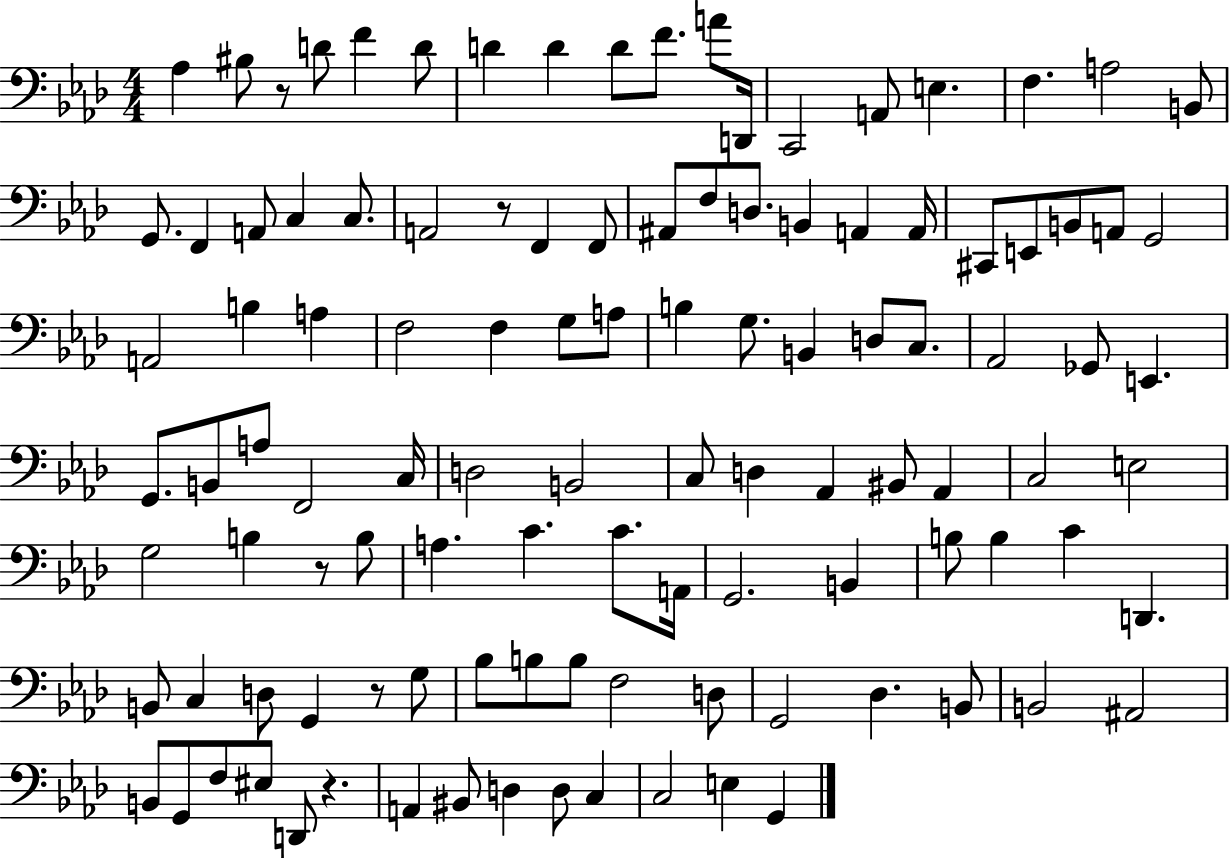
X:1
T:
M:4/4
L:1/8
K:Ab clef=bass
A,2 ^B, z =D F2 =D | =D2 =D2 =D F3/2 =A =D,,/2 | C,,4 =A,, =E,3 | F,3 =A,4 =B,, |
G,,3/2 F,,2 =A,, C,2 C,3/2 | =A,,4 z F,,2 F,, | ^A,, F, =D,3/2 =B,,2 =A,,2 =A,,/2 | ^C,, =E,, =B,, =A,, G,,4 |
=A,,4 =B,2 =A,2 | F,4 F,2 G, =A, | =B,2 G,3/2 =B,,2 =D, C,3/2 | A,,4 _G,, =E,,3 |
G,,3/2 =B,, =A, F,,4 C,/2 | =D,4 =B,,4 | C, =D,2 A,,2 ^B,, A,,2 | C,4 =E,4 |
G,4 =B,2 z =B, | =A,3 C3 C3/2 =A,,/2 | G,,6 =B,,2 | =B, =B,2 C2 =D,,3 |
=B,, C,2 =D, G,,2 z G, | B, =B, =B, F,4 =D, | G,,4 D,3 =B,, | =B,,4 ^A,,4 |
=B,, G,, F, ^E, =D,, z3 | =A,,2 ^B,, =D,2 =D, C,2 | C,4 =E,2 G,,2 |]